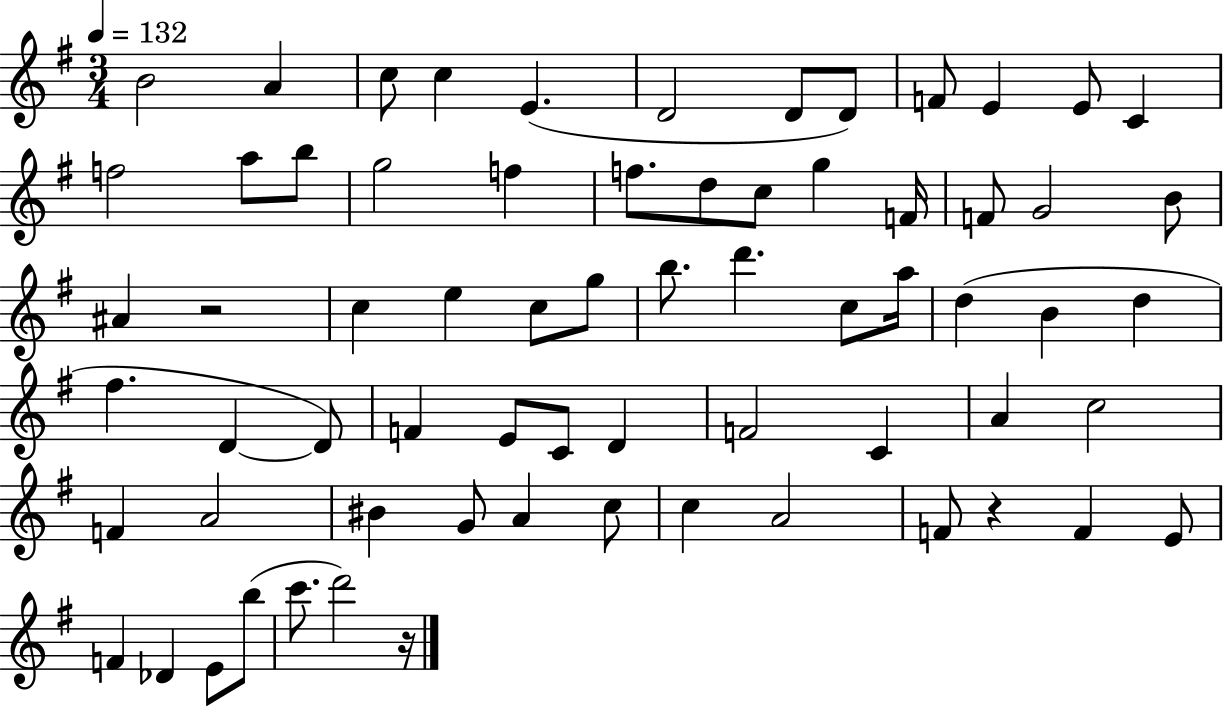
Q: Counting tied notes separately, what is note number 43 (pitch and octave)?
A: C4